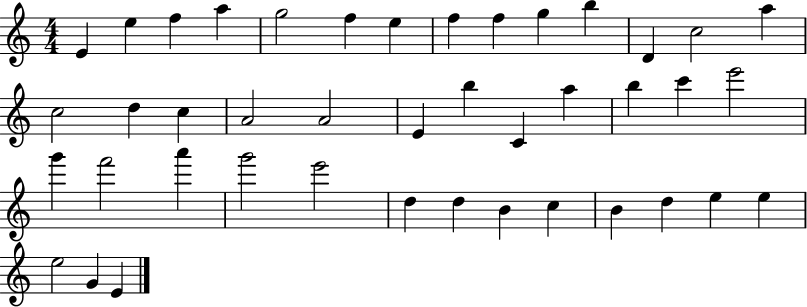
E4/q E5/q F5/q A5/q G5/h F5/q E5/q F5/q F5/q G5/q B5/q D4/q C5/h A5/q C5/h D5/q C5/q A4/h A4/h E4/q B5/q C4/q A5/q B5/q C6/q E6/h G6/q F6/h A6/q G6/h E6/h D5/q D5/q B4/q C5/q B4/q D5/q E5/q E5/q E5/h G4/q E4/q